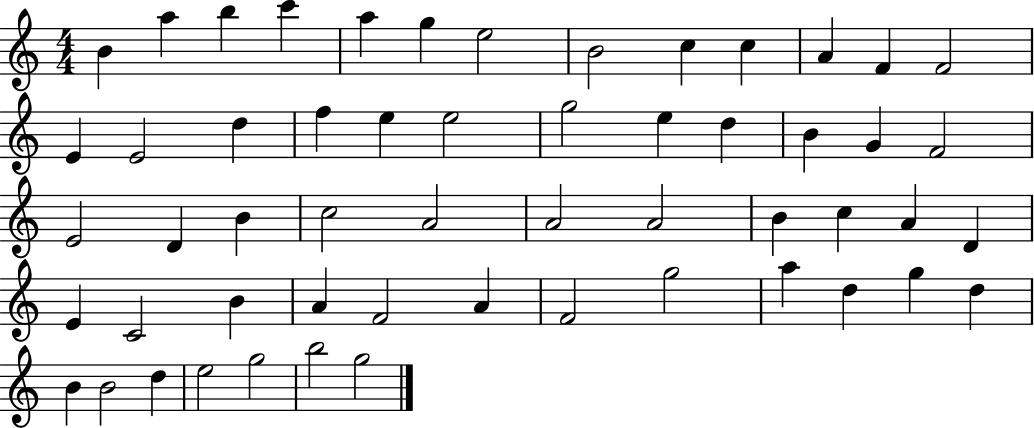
{
  \clef treble
  \numericTimeSignature
  \time 4/4
  \key c \major
  b'4 a''4 b''4 c'''4 | a''4 g''4 e''2 | b'2 c''4 c''4 | a'4 f'4 f'2 | \break e'4 e'2 d''4 | f''4 e''4 e''2 | g''2 e''4 d''4 | b'4 g'4 f'2 | \break e'2 d'4 b'4 | c''2 a'2 | a'2 a'2 | b'4 c''4 a'4 d'4 | \break e'4 c'2 b'4 | a'4 f'2 a'4 | f'2 g''2 | a''4 d''4 g''4 d''4 | \break b'4 b'2 d''4 | e''2 g''2 | b''2 g''2 | \bar "|."
}